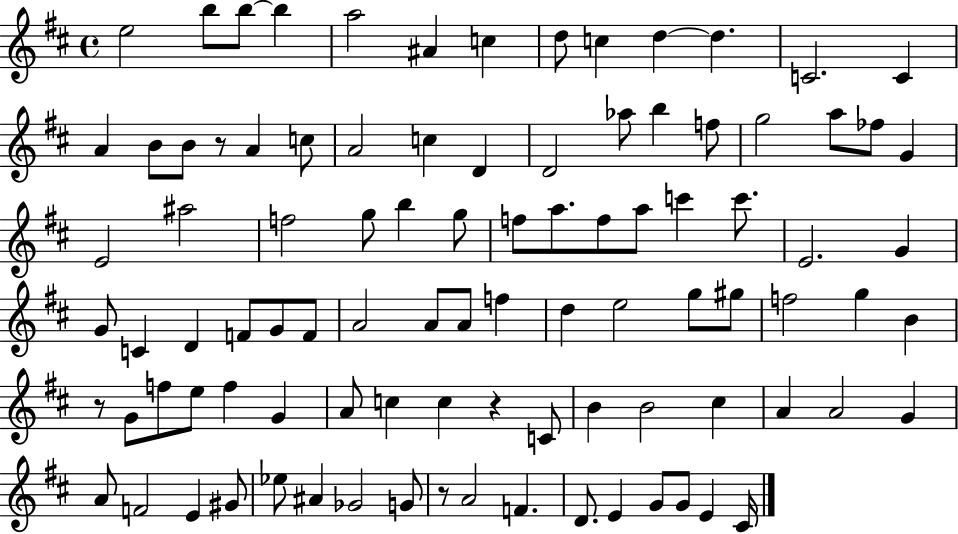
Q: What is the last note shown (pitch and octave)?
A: C#4